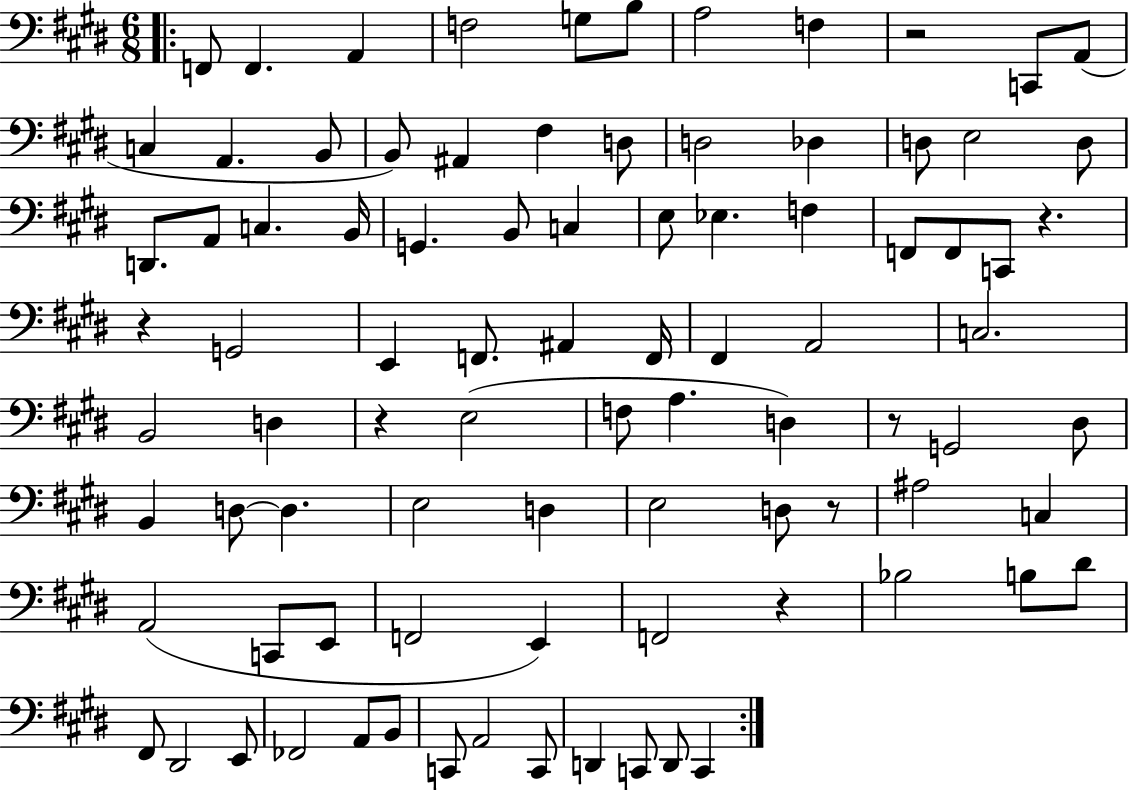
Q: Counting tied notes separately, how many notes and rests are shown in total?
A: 89